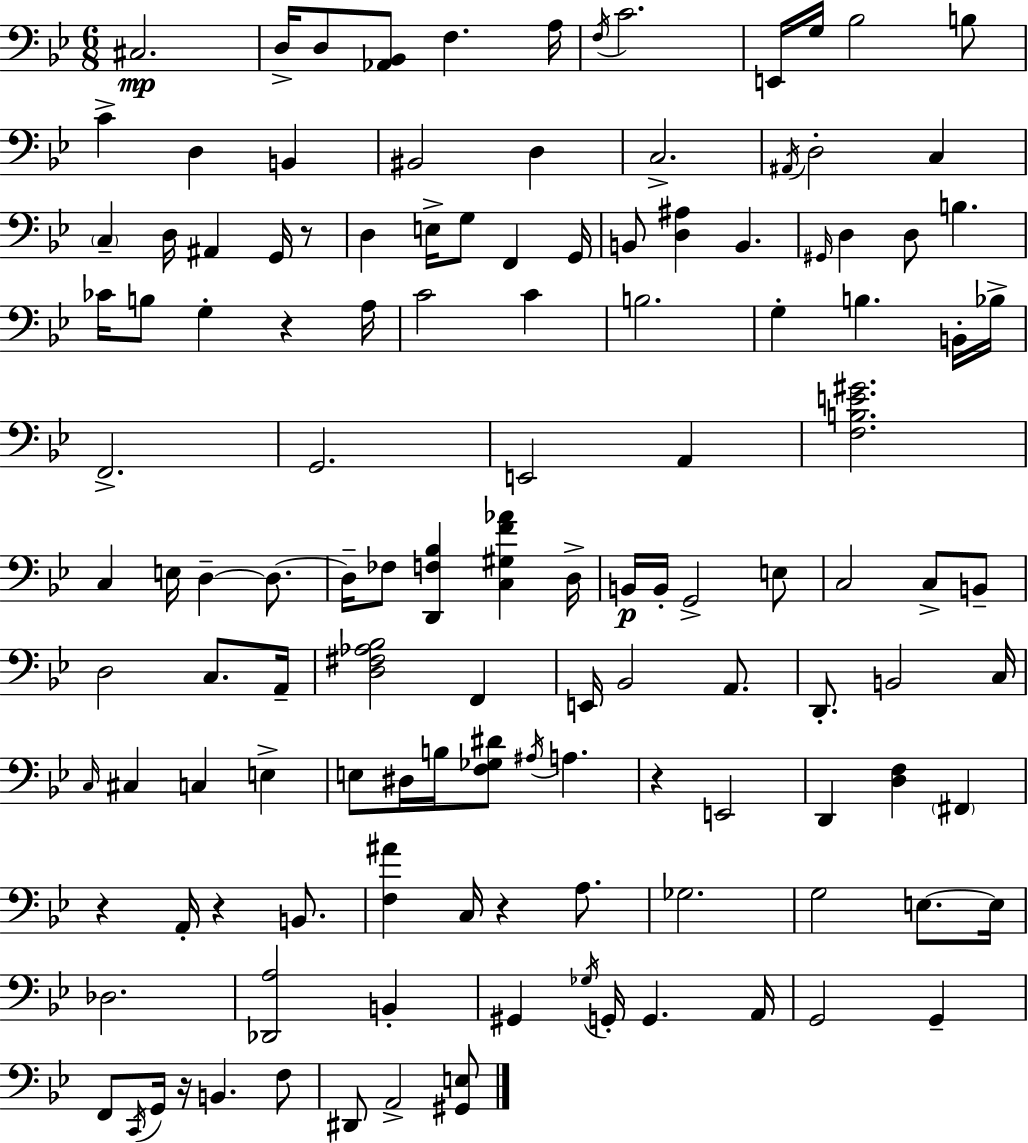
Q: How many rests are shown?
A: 7